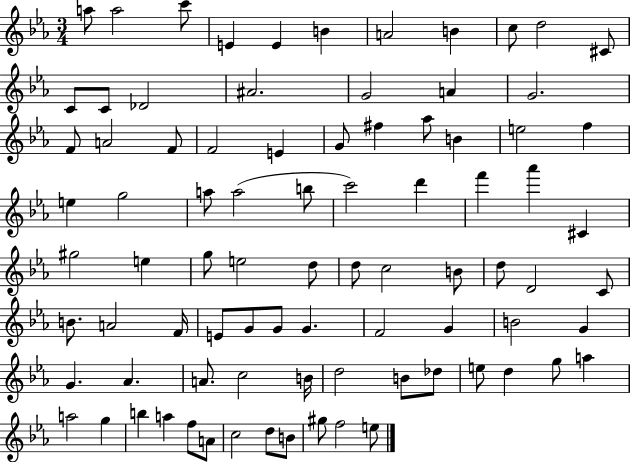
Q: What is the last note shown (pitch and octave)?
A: E5